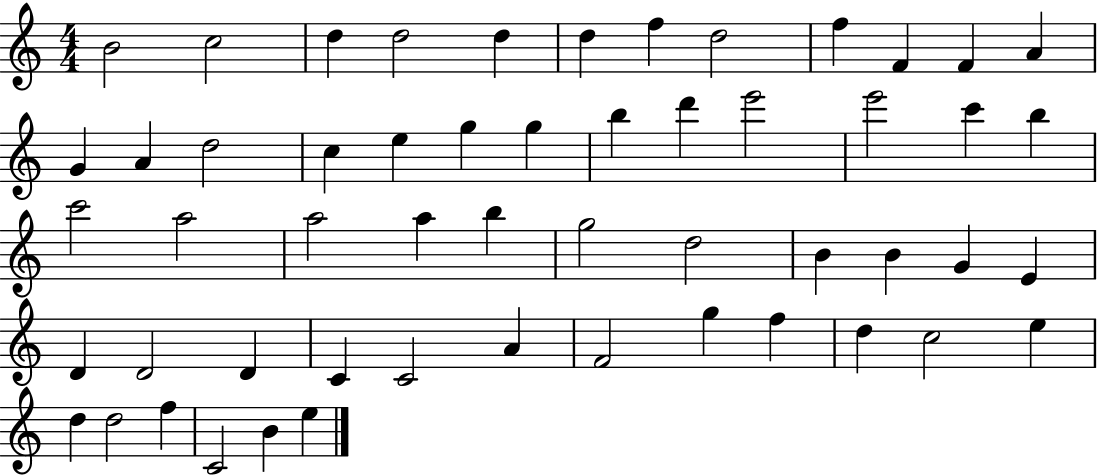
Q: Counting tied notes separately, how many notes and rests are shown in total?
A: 54